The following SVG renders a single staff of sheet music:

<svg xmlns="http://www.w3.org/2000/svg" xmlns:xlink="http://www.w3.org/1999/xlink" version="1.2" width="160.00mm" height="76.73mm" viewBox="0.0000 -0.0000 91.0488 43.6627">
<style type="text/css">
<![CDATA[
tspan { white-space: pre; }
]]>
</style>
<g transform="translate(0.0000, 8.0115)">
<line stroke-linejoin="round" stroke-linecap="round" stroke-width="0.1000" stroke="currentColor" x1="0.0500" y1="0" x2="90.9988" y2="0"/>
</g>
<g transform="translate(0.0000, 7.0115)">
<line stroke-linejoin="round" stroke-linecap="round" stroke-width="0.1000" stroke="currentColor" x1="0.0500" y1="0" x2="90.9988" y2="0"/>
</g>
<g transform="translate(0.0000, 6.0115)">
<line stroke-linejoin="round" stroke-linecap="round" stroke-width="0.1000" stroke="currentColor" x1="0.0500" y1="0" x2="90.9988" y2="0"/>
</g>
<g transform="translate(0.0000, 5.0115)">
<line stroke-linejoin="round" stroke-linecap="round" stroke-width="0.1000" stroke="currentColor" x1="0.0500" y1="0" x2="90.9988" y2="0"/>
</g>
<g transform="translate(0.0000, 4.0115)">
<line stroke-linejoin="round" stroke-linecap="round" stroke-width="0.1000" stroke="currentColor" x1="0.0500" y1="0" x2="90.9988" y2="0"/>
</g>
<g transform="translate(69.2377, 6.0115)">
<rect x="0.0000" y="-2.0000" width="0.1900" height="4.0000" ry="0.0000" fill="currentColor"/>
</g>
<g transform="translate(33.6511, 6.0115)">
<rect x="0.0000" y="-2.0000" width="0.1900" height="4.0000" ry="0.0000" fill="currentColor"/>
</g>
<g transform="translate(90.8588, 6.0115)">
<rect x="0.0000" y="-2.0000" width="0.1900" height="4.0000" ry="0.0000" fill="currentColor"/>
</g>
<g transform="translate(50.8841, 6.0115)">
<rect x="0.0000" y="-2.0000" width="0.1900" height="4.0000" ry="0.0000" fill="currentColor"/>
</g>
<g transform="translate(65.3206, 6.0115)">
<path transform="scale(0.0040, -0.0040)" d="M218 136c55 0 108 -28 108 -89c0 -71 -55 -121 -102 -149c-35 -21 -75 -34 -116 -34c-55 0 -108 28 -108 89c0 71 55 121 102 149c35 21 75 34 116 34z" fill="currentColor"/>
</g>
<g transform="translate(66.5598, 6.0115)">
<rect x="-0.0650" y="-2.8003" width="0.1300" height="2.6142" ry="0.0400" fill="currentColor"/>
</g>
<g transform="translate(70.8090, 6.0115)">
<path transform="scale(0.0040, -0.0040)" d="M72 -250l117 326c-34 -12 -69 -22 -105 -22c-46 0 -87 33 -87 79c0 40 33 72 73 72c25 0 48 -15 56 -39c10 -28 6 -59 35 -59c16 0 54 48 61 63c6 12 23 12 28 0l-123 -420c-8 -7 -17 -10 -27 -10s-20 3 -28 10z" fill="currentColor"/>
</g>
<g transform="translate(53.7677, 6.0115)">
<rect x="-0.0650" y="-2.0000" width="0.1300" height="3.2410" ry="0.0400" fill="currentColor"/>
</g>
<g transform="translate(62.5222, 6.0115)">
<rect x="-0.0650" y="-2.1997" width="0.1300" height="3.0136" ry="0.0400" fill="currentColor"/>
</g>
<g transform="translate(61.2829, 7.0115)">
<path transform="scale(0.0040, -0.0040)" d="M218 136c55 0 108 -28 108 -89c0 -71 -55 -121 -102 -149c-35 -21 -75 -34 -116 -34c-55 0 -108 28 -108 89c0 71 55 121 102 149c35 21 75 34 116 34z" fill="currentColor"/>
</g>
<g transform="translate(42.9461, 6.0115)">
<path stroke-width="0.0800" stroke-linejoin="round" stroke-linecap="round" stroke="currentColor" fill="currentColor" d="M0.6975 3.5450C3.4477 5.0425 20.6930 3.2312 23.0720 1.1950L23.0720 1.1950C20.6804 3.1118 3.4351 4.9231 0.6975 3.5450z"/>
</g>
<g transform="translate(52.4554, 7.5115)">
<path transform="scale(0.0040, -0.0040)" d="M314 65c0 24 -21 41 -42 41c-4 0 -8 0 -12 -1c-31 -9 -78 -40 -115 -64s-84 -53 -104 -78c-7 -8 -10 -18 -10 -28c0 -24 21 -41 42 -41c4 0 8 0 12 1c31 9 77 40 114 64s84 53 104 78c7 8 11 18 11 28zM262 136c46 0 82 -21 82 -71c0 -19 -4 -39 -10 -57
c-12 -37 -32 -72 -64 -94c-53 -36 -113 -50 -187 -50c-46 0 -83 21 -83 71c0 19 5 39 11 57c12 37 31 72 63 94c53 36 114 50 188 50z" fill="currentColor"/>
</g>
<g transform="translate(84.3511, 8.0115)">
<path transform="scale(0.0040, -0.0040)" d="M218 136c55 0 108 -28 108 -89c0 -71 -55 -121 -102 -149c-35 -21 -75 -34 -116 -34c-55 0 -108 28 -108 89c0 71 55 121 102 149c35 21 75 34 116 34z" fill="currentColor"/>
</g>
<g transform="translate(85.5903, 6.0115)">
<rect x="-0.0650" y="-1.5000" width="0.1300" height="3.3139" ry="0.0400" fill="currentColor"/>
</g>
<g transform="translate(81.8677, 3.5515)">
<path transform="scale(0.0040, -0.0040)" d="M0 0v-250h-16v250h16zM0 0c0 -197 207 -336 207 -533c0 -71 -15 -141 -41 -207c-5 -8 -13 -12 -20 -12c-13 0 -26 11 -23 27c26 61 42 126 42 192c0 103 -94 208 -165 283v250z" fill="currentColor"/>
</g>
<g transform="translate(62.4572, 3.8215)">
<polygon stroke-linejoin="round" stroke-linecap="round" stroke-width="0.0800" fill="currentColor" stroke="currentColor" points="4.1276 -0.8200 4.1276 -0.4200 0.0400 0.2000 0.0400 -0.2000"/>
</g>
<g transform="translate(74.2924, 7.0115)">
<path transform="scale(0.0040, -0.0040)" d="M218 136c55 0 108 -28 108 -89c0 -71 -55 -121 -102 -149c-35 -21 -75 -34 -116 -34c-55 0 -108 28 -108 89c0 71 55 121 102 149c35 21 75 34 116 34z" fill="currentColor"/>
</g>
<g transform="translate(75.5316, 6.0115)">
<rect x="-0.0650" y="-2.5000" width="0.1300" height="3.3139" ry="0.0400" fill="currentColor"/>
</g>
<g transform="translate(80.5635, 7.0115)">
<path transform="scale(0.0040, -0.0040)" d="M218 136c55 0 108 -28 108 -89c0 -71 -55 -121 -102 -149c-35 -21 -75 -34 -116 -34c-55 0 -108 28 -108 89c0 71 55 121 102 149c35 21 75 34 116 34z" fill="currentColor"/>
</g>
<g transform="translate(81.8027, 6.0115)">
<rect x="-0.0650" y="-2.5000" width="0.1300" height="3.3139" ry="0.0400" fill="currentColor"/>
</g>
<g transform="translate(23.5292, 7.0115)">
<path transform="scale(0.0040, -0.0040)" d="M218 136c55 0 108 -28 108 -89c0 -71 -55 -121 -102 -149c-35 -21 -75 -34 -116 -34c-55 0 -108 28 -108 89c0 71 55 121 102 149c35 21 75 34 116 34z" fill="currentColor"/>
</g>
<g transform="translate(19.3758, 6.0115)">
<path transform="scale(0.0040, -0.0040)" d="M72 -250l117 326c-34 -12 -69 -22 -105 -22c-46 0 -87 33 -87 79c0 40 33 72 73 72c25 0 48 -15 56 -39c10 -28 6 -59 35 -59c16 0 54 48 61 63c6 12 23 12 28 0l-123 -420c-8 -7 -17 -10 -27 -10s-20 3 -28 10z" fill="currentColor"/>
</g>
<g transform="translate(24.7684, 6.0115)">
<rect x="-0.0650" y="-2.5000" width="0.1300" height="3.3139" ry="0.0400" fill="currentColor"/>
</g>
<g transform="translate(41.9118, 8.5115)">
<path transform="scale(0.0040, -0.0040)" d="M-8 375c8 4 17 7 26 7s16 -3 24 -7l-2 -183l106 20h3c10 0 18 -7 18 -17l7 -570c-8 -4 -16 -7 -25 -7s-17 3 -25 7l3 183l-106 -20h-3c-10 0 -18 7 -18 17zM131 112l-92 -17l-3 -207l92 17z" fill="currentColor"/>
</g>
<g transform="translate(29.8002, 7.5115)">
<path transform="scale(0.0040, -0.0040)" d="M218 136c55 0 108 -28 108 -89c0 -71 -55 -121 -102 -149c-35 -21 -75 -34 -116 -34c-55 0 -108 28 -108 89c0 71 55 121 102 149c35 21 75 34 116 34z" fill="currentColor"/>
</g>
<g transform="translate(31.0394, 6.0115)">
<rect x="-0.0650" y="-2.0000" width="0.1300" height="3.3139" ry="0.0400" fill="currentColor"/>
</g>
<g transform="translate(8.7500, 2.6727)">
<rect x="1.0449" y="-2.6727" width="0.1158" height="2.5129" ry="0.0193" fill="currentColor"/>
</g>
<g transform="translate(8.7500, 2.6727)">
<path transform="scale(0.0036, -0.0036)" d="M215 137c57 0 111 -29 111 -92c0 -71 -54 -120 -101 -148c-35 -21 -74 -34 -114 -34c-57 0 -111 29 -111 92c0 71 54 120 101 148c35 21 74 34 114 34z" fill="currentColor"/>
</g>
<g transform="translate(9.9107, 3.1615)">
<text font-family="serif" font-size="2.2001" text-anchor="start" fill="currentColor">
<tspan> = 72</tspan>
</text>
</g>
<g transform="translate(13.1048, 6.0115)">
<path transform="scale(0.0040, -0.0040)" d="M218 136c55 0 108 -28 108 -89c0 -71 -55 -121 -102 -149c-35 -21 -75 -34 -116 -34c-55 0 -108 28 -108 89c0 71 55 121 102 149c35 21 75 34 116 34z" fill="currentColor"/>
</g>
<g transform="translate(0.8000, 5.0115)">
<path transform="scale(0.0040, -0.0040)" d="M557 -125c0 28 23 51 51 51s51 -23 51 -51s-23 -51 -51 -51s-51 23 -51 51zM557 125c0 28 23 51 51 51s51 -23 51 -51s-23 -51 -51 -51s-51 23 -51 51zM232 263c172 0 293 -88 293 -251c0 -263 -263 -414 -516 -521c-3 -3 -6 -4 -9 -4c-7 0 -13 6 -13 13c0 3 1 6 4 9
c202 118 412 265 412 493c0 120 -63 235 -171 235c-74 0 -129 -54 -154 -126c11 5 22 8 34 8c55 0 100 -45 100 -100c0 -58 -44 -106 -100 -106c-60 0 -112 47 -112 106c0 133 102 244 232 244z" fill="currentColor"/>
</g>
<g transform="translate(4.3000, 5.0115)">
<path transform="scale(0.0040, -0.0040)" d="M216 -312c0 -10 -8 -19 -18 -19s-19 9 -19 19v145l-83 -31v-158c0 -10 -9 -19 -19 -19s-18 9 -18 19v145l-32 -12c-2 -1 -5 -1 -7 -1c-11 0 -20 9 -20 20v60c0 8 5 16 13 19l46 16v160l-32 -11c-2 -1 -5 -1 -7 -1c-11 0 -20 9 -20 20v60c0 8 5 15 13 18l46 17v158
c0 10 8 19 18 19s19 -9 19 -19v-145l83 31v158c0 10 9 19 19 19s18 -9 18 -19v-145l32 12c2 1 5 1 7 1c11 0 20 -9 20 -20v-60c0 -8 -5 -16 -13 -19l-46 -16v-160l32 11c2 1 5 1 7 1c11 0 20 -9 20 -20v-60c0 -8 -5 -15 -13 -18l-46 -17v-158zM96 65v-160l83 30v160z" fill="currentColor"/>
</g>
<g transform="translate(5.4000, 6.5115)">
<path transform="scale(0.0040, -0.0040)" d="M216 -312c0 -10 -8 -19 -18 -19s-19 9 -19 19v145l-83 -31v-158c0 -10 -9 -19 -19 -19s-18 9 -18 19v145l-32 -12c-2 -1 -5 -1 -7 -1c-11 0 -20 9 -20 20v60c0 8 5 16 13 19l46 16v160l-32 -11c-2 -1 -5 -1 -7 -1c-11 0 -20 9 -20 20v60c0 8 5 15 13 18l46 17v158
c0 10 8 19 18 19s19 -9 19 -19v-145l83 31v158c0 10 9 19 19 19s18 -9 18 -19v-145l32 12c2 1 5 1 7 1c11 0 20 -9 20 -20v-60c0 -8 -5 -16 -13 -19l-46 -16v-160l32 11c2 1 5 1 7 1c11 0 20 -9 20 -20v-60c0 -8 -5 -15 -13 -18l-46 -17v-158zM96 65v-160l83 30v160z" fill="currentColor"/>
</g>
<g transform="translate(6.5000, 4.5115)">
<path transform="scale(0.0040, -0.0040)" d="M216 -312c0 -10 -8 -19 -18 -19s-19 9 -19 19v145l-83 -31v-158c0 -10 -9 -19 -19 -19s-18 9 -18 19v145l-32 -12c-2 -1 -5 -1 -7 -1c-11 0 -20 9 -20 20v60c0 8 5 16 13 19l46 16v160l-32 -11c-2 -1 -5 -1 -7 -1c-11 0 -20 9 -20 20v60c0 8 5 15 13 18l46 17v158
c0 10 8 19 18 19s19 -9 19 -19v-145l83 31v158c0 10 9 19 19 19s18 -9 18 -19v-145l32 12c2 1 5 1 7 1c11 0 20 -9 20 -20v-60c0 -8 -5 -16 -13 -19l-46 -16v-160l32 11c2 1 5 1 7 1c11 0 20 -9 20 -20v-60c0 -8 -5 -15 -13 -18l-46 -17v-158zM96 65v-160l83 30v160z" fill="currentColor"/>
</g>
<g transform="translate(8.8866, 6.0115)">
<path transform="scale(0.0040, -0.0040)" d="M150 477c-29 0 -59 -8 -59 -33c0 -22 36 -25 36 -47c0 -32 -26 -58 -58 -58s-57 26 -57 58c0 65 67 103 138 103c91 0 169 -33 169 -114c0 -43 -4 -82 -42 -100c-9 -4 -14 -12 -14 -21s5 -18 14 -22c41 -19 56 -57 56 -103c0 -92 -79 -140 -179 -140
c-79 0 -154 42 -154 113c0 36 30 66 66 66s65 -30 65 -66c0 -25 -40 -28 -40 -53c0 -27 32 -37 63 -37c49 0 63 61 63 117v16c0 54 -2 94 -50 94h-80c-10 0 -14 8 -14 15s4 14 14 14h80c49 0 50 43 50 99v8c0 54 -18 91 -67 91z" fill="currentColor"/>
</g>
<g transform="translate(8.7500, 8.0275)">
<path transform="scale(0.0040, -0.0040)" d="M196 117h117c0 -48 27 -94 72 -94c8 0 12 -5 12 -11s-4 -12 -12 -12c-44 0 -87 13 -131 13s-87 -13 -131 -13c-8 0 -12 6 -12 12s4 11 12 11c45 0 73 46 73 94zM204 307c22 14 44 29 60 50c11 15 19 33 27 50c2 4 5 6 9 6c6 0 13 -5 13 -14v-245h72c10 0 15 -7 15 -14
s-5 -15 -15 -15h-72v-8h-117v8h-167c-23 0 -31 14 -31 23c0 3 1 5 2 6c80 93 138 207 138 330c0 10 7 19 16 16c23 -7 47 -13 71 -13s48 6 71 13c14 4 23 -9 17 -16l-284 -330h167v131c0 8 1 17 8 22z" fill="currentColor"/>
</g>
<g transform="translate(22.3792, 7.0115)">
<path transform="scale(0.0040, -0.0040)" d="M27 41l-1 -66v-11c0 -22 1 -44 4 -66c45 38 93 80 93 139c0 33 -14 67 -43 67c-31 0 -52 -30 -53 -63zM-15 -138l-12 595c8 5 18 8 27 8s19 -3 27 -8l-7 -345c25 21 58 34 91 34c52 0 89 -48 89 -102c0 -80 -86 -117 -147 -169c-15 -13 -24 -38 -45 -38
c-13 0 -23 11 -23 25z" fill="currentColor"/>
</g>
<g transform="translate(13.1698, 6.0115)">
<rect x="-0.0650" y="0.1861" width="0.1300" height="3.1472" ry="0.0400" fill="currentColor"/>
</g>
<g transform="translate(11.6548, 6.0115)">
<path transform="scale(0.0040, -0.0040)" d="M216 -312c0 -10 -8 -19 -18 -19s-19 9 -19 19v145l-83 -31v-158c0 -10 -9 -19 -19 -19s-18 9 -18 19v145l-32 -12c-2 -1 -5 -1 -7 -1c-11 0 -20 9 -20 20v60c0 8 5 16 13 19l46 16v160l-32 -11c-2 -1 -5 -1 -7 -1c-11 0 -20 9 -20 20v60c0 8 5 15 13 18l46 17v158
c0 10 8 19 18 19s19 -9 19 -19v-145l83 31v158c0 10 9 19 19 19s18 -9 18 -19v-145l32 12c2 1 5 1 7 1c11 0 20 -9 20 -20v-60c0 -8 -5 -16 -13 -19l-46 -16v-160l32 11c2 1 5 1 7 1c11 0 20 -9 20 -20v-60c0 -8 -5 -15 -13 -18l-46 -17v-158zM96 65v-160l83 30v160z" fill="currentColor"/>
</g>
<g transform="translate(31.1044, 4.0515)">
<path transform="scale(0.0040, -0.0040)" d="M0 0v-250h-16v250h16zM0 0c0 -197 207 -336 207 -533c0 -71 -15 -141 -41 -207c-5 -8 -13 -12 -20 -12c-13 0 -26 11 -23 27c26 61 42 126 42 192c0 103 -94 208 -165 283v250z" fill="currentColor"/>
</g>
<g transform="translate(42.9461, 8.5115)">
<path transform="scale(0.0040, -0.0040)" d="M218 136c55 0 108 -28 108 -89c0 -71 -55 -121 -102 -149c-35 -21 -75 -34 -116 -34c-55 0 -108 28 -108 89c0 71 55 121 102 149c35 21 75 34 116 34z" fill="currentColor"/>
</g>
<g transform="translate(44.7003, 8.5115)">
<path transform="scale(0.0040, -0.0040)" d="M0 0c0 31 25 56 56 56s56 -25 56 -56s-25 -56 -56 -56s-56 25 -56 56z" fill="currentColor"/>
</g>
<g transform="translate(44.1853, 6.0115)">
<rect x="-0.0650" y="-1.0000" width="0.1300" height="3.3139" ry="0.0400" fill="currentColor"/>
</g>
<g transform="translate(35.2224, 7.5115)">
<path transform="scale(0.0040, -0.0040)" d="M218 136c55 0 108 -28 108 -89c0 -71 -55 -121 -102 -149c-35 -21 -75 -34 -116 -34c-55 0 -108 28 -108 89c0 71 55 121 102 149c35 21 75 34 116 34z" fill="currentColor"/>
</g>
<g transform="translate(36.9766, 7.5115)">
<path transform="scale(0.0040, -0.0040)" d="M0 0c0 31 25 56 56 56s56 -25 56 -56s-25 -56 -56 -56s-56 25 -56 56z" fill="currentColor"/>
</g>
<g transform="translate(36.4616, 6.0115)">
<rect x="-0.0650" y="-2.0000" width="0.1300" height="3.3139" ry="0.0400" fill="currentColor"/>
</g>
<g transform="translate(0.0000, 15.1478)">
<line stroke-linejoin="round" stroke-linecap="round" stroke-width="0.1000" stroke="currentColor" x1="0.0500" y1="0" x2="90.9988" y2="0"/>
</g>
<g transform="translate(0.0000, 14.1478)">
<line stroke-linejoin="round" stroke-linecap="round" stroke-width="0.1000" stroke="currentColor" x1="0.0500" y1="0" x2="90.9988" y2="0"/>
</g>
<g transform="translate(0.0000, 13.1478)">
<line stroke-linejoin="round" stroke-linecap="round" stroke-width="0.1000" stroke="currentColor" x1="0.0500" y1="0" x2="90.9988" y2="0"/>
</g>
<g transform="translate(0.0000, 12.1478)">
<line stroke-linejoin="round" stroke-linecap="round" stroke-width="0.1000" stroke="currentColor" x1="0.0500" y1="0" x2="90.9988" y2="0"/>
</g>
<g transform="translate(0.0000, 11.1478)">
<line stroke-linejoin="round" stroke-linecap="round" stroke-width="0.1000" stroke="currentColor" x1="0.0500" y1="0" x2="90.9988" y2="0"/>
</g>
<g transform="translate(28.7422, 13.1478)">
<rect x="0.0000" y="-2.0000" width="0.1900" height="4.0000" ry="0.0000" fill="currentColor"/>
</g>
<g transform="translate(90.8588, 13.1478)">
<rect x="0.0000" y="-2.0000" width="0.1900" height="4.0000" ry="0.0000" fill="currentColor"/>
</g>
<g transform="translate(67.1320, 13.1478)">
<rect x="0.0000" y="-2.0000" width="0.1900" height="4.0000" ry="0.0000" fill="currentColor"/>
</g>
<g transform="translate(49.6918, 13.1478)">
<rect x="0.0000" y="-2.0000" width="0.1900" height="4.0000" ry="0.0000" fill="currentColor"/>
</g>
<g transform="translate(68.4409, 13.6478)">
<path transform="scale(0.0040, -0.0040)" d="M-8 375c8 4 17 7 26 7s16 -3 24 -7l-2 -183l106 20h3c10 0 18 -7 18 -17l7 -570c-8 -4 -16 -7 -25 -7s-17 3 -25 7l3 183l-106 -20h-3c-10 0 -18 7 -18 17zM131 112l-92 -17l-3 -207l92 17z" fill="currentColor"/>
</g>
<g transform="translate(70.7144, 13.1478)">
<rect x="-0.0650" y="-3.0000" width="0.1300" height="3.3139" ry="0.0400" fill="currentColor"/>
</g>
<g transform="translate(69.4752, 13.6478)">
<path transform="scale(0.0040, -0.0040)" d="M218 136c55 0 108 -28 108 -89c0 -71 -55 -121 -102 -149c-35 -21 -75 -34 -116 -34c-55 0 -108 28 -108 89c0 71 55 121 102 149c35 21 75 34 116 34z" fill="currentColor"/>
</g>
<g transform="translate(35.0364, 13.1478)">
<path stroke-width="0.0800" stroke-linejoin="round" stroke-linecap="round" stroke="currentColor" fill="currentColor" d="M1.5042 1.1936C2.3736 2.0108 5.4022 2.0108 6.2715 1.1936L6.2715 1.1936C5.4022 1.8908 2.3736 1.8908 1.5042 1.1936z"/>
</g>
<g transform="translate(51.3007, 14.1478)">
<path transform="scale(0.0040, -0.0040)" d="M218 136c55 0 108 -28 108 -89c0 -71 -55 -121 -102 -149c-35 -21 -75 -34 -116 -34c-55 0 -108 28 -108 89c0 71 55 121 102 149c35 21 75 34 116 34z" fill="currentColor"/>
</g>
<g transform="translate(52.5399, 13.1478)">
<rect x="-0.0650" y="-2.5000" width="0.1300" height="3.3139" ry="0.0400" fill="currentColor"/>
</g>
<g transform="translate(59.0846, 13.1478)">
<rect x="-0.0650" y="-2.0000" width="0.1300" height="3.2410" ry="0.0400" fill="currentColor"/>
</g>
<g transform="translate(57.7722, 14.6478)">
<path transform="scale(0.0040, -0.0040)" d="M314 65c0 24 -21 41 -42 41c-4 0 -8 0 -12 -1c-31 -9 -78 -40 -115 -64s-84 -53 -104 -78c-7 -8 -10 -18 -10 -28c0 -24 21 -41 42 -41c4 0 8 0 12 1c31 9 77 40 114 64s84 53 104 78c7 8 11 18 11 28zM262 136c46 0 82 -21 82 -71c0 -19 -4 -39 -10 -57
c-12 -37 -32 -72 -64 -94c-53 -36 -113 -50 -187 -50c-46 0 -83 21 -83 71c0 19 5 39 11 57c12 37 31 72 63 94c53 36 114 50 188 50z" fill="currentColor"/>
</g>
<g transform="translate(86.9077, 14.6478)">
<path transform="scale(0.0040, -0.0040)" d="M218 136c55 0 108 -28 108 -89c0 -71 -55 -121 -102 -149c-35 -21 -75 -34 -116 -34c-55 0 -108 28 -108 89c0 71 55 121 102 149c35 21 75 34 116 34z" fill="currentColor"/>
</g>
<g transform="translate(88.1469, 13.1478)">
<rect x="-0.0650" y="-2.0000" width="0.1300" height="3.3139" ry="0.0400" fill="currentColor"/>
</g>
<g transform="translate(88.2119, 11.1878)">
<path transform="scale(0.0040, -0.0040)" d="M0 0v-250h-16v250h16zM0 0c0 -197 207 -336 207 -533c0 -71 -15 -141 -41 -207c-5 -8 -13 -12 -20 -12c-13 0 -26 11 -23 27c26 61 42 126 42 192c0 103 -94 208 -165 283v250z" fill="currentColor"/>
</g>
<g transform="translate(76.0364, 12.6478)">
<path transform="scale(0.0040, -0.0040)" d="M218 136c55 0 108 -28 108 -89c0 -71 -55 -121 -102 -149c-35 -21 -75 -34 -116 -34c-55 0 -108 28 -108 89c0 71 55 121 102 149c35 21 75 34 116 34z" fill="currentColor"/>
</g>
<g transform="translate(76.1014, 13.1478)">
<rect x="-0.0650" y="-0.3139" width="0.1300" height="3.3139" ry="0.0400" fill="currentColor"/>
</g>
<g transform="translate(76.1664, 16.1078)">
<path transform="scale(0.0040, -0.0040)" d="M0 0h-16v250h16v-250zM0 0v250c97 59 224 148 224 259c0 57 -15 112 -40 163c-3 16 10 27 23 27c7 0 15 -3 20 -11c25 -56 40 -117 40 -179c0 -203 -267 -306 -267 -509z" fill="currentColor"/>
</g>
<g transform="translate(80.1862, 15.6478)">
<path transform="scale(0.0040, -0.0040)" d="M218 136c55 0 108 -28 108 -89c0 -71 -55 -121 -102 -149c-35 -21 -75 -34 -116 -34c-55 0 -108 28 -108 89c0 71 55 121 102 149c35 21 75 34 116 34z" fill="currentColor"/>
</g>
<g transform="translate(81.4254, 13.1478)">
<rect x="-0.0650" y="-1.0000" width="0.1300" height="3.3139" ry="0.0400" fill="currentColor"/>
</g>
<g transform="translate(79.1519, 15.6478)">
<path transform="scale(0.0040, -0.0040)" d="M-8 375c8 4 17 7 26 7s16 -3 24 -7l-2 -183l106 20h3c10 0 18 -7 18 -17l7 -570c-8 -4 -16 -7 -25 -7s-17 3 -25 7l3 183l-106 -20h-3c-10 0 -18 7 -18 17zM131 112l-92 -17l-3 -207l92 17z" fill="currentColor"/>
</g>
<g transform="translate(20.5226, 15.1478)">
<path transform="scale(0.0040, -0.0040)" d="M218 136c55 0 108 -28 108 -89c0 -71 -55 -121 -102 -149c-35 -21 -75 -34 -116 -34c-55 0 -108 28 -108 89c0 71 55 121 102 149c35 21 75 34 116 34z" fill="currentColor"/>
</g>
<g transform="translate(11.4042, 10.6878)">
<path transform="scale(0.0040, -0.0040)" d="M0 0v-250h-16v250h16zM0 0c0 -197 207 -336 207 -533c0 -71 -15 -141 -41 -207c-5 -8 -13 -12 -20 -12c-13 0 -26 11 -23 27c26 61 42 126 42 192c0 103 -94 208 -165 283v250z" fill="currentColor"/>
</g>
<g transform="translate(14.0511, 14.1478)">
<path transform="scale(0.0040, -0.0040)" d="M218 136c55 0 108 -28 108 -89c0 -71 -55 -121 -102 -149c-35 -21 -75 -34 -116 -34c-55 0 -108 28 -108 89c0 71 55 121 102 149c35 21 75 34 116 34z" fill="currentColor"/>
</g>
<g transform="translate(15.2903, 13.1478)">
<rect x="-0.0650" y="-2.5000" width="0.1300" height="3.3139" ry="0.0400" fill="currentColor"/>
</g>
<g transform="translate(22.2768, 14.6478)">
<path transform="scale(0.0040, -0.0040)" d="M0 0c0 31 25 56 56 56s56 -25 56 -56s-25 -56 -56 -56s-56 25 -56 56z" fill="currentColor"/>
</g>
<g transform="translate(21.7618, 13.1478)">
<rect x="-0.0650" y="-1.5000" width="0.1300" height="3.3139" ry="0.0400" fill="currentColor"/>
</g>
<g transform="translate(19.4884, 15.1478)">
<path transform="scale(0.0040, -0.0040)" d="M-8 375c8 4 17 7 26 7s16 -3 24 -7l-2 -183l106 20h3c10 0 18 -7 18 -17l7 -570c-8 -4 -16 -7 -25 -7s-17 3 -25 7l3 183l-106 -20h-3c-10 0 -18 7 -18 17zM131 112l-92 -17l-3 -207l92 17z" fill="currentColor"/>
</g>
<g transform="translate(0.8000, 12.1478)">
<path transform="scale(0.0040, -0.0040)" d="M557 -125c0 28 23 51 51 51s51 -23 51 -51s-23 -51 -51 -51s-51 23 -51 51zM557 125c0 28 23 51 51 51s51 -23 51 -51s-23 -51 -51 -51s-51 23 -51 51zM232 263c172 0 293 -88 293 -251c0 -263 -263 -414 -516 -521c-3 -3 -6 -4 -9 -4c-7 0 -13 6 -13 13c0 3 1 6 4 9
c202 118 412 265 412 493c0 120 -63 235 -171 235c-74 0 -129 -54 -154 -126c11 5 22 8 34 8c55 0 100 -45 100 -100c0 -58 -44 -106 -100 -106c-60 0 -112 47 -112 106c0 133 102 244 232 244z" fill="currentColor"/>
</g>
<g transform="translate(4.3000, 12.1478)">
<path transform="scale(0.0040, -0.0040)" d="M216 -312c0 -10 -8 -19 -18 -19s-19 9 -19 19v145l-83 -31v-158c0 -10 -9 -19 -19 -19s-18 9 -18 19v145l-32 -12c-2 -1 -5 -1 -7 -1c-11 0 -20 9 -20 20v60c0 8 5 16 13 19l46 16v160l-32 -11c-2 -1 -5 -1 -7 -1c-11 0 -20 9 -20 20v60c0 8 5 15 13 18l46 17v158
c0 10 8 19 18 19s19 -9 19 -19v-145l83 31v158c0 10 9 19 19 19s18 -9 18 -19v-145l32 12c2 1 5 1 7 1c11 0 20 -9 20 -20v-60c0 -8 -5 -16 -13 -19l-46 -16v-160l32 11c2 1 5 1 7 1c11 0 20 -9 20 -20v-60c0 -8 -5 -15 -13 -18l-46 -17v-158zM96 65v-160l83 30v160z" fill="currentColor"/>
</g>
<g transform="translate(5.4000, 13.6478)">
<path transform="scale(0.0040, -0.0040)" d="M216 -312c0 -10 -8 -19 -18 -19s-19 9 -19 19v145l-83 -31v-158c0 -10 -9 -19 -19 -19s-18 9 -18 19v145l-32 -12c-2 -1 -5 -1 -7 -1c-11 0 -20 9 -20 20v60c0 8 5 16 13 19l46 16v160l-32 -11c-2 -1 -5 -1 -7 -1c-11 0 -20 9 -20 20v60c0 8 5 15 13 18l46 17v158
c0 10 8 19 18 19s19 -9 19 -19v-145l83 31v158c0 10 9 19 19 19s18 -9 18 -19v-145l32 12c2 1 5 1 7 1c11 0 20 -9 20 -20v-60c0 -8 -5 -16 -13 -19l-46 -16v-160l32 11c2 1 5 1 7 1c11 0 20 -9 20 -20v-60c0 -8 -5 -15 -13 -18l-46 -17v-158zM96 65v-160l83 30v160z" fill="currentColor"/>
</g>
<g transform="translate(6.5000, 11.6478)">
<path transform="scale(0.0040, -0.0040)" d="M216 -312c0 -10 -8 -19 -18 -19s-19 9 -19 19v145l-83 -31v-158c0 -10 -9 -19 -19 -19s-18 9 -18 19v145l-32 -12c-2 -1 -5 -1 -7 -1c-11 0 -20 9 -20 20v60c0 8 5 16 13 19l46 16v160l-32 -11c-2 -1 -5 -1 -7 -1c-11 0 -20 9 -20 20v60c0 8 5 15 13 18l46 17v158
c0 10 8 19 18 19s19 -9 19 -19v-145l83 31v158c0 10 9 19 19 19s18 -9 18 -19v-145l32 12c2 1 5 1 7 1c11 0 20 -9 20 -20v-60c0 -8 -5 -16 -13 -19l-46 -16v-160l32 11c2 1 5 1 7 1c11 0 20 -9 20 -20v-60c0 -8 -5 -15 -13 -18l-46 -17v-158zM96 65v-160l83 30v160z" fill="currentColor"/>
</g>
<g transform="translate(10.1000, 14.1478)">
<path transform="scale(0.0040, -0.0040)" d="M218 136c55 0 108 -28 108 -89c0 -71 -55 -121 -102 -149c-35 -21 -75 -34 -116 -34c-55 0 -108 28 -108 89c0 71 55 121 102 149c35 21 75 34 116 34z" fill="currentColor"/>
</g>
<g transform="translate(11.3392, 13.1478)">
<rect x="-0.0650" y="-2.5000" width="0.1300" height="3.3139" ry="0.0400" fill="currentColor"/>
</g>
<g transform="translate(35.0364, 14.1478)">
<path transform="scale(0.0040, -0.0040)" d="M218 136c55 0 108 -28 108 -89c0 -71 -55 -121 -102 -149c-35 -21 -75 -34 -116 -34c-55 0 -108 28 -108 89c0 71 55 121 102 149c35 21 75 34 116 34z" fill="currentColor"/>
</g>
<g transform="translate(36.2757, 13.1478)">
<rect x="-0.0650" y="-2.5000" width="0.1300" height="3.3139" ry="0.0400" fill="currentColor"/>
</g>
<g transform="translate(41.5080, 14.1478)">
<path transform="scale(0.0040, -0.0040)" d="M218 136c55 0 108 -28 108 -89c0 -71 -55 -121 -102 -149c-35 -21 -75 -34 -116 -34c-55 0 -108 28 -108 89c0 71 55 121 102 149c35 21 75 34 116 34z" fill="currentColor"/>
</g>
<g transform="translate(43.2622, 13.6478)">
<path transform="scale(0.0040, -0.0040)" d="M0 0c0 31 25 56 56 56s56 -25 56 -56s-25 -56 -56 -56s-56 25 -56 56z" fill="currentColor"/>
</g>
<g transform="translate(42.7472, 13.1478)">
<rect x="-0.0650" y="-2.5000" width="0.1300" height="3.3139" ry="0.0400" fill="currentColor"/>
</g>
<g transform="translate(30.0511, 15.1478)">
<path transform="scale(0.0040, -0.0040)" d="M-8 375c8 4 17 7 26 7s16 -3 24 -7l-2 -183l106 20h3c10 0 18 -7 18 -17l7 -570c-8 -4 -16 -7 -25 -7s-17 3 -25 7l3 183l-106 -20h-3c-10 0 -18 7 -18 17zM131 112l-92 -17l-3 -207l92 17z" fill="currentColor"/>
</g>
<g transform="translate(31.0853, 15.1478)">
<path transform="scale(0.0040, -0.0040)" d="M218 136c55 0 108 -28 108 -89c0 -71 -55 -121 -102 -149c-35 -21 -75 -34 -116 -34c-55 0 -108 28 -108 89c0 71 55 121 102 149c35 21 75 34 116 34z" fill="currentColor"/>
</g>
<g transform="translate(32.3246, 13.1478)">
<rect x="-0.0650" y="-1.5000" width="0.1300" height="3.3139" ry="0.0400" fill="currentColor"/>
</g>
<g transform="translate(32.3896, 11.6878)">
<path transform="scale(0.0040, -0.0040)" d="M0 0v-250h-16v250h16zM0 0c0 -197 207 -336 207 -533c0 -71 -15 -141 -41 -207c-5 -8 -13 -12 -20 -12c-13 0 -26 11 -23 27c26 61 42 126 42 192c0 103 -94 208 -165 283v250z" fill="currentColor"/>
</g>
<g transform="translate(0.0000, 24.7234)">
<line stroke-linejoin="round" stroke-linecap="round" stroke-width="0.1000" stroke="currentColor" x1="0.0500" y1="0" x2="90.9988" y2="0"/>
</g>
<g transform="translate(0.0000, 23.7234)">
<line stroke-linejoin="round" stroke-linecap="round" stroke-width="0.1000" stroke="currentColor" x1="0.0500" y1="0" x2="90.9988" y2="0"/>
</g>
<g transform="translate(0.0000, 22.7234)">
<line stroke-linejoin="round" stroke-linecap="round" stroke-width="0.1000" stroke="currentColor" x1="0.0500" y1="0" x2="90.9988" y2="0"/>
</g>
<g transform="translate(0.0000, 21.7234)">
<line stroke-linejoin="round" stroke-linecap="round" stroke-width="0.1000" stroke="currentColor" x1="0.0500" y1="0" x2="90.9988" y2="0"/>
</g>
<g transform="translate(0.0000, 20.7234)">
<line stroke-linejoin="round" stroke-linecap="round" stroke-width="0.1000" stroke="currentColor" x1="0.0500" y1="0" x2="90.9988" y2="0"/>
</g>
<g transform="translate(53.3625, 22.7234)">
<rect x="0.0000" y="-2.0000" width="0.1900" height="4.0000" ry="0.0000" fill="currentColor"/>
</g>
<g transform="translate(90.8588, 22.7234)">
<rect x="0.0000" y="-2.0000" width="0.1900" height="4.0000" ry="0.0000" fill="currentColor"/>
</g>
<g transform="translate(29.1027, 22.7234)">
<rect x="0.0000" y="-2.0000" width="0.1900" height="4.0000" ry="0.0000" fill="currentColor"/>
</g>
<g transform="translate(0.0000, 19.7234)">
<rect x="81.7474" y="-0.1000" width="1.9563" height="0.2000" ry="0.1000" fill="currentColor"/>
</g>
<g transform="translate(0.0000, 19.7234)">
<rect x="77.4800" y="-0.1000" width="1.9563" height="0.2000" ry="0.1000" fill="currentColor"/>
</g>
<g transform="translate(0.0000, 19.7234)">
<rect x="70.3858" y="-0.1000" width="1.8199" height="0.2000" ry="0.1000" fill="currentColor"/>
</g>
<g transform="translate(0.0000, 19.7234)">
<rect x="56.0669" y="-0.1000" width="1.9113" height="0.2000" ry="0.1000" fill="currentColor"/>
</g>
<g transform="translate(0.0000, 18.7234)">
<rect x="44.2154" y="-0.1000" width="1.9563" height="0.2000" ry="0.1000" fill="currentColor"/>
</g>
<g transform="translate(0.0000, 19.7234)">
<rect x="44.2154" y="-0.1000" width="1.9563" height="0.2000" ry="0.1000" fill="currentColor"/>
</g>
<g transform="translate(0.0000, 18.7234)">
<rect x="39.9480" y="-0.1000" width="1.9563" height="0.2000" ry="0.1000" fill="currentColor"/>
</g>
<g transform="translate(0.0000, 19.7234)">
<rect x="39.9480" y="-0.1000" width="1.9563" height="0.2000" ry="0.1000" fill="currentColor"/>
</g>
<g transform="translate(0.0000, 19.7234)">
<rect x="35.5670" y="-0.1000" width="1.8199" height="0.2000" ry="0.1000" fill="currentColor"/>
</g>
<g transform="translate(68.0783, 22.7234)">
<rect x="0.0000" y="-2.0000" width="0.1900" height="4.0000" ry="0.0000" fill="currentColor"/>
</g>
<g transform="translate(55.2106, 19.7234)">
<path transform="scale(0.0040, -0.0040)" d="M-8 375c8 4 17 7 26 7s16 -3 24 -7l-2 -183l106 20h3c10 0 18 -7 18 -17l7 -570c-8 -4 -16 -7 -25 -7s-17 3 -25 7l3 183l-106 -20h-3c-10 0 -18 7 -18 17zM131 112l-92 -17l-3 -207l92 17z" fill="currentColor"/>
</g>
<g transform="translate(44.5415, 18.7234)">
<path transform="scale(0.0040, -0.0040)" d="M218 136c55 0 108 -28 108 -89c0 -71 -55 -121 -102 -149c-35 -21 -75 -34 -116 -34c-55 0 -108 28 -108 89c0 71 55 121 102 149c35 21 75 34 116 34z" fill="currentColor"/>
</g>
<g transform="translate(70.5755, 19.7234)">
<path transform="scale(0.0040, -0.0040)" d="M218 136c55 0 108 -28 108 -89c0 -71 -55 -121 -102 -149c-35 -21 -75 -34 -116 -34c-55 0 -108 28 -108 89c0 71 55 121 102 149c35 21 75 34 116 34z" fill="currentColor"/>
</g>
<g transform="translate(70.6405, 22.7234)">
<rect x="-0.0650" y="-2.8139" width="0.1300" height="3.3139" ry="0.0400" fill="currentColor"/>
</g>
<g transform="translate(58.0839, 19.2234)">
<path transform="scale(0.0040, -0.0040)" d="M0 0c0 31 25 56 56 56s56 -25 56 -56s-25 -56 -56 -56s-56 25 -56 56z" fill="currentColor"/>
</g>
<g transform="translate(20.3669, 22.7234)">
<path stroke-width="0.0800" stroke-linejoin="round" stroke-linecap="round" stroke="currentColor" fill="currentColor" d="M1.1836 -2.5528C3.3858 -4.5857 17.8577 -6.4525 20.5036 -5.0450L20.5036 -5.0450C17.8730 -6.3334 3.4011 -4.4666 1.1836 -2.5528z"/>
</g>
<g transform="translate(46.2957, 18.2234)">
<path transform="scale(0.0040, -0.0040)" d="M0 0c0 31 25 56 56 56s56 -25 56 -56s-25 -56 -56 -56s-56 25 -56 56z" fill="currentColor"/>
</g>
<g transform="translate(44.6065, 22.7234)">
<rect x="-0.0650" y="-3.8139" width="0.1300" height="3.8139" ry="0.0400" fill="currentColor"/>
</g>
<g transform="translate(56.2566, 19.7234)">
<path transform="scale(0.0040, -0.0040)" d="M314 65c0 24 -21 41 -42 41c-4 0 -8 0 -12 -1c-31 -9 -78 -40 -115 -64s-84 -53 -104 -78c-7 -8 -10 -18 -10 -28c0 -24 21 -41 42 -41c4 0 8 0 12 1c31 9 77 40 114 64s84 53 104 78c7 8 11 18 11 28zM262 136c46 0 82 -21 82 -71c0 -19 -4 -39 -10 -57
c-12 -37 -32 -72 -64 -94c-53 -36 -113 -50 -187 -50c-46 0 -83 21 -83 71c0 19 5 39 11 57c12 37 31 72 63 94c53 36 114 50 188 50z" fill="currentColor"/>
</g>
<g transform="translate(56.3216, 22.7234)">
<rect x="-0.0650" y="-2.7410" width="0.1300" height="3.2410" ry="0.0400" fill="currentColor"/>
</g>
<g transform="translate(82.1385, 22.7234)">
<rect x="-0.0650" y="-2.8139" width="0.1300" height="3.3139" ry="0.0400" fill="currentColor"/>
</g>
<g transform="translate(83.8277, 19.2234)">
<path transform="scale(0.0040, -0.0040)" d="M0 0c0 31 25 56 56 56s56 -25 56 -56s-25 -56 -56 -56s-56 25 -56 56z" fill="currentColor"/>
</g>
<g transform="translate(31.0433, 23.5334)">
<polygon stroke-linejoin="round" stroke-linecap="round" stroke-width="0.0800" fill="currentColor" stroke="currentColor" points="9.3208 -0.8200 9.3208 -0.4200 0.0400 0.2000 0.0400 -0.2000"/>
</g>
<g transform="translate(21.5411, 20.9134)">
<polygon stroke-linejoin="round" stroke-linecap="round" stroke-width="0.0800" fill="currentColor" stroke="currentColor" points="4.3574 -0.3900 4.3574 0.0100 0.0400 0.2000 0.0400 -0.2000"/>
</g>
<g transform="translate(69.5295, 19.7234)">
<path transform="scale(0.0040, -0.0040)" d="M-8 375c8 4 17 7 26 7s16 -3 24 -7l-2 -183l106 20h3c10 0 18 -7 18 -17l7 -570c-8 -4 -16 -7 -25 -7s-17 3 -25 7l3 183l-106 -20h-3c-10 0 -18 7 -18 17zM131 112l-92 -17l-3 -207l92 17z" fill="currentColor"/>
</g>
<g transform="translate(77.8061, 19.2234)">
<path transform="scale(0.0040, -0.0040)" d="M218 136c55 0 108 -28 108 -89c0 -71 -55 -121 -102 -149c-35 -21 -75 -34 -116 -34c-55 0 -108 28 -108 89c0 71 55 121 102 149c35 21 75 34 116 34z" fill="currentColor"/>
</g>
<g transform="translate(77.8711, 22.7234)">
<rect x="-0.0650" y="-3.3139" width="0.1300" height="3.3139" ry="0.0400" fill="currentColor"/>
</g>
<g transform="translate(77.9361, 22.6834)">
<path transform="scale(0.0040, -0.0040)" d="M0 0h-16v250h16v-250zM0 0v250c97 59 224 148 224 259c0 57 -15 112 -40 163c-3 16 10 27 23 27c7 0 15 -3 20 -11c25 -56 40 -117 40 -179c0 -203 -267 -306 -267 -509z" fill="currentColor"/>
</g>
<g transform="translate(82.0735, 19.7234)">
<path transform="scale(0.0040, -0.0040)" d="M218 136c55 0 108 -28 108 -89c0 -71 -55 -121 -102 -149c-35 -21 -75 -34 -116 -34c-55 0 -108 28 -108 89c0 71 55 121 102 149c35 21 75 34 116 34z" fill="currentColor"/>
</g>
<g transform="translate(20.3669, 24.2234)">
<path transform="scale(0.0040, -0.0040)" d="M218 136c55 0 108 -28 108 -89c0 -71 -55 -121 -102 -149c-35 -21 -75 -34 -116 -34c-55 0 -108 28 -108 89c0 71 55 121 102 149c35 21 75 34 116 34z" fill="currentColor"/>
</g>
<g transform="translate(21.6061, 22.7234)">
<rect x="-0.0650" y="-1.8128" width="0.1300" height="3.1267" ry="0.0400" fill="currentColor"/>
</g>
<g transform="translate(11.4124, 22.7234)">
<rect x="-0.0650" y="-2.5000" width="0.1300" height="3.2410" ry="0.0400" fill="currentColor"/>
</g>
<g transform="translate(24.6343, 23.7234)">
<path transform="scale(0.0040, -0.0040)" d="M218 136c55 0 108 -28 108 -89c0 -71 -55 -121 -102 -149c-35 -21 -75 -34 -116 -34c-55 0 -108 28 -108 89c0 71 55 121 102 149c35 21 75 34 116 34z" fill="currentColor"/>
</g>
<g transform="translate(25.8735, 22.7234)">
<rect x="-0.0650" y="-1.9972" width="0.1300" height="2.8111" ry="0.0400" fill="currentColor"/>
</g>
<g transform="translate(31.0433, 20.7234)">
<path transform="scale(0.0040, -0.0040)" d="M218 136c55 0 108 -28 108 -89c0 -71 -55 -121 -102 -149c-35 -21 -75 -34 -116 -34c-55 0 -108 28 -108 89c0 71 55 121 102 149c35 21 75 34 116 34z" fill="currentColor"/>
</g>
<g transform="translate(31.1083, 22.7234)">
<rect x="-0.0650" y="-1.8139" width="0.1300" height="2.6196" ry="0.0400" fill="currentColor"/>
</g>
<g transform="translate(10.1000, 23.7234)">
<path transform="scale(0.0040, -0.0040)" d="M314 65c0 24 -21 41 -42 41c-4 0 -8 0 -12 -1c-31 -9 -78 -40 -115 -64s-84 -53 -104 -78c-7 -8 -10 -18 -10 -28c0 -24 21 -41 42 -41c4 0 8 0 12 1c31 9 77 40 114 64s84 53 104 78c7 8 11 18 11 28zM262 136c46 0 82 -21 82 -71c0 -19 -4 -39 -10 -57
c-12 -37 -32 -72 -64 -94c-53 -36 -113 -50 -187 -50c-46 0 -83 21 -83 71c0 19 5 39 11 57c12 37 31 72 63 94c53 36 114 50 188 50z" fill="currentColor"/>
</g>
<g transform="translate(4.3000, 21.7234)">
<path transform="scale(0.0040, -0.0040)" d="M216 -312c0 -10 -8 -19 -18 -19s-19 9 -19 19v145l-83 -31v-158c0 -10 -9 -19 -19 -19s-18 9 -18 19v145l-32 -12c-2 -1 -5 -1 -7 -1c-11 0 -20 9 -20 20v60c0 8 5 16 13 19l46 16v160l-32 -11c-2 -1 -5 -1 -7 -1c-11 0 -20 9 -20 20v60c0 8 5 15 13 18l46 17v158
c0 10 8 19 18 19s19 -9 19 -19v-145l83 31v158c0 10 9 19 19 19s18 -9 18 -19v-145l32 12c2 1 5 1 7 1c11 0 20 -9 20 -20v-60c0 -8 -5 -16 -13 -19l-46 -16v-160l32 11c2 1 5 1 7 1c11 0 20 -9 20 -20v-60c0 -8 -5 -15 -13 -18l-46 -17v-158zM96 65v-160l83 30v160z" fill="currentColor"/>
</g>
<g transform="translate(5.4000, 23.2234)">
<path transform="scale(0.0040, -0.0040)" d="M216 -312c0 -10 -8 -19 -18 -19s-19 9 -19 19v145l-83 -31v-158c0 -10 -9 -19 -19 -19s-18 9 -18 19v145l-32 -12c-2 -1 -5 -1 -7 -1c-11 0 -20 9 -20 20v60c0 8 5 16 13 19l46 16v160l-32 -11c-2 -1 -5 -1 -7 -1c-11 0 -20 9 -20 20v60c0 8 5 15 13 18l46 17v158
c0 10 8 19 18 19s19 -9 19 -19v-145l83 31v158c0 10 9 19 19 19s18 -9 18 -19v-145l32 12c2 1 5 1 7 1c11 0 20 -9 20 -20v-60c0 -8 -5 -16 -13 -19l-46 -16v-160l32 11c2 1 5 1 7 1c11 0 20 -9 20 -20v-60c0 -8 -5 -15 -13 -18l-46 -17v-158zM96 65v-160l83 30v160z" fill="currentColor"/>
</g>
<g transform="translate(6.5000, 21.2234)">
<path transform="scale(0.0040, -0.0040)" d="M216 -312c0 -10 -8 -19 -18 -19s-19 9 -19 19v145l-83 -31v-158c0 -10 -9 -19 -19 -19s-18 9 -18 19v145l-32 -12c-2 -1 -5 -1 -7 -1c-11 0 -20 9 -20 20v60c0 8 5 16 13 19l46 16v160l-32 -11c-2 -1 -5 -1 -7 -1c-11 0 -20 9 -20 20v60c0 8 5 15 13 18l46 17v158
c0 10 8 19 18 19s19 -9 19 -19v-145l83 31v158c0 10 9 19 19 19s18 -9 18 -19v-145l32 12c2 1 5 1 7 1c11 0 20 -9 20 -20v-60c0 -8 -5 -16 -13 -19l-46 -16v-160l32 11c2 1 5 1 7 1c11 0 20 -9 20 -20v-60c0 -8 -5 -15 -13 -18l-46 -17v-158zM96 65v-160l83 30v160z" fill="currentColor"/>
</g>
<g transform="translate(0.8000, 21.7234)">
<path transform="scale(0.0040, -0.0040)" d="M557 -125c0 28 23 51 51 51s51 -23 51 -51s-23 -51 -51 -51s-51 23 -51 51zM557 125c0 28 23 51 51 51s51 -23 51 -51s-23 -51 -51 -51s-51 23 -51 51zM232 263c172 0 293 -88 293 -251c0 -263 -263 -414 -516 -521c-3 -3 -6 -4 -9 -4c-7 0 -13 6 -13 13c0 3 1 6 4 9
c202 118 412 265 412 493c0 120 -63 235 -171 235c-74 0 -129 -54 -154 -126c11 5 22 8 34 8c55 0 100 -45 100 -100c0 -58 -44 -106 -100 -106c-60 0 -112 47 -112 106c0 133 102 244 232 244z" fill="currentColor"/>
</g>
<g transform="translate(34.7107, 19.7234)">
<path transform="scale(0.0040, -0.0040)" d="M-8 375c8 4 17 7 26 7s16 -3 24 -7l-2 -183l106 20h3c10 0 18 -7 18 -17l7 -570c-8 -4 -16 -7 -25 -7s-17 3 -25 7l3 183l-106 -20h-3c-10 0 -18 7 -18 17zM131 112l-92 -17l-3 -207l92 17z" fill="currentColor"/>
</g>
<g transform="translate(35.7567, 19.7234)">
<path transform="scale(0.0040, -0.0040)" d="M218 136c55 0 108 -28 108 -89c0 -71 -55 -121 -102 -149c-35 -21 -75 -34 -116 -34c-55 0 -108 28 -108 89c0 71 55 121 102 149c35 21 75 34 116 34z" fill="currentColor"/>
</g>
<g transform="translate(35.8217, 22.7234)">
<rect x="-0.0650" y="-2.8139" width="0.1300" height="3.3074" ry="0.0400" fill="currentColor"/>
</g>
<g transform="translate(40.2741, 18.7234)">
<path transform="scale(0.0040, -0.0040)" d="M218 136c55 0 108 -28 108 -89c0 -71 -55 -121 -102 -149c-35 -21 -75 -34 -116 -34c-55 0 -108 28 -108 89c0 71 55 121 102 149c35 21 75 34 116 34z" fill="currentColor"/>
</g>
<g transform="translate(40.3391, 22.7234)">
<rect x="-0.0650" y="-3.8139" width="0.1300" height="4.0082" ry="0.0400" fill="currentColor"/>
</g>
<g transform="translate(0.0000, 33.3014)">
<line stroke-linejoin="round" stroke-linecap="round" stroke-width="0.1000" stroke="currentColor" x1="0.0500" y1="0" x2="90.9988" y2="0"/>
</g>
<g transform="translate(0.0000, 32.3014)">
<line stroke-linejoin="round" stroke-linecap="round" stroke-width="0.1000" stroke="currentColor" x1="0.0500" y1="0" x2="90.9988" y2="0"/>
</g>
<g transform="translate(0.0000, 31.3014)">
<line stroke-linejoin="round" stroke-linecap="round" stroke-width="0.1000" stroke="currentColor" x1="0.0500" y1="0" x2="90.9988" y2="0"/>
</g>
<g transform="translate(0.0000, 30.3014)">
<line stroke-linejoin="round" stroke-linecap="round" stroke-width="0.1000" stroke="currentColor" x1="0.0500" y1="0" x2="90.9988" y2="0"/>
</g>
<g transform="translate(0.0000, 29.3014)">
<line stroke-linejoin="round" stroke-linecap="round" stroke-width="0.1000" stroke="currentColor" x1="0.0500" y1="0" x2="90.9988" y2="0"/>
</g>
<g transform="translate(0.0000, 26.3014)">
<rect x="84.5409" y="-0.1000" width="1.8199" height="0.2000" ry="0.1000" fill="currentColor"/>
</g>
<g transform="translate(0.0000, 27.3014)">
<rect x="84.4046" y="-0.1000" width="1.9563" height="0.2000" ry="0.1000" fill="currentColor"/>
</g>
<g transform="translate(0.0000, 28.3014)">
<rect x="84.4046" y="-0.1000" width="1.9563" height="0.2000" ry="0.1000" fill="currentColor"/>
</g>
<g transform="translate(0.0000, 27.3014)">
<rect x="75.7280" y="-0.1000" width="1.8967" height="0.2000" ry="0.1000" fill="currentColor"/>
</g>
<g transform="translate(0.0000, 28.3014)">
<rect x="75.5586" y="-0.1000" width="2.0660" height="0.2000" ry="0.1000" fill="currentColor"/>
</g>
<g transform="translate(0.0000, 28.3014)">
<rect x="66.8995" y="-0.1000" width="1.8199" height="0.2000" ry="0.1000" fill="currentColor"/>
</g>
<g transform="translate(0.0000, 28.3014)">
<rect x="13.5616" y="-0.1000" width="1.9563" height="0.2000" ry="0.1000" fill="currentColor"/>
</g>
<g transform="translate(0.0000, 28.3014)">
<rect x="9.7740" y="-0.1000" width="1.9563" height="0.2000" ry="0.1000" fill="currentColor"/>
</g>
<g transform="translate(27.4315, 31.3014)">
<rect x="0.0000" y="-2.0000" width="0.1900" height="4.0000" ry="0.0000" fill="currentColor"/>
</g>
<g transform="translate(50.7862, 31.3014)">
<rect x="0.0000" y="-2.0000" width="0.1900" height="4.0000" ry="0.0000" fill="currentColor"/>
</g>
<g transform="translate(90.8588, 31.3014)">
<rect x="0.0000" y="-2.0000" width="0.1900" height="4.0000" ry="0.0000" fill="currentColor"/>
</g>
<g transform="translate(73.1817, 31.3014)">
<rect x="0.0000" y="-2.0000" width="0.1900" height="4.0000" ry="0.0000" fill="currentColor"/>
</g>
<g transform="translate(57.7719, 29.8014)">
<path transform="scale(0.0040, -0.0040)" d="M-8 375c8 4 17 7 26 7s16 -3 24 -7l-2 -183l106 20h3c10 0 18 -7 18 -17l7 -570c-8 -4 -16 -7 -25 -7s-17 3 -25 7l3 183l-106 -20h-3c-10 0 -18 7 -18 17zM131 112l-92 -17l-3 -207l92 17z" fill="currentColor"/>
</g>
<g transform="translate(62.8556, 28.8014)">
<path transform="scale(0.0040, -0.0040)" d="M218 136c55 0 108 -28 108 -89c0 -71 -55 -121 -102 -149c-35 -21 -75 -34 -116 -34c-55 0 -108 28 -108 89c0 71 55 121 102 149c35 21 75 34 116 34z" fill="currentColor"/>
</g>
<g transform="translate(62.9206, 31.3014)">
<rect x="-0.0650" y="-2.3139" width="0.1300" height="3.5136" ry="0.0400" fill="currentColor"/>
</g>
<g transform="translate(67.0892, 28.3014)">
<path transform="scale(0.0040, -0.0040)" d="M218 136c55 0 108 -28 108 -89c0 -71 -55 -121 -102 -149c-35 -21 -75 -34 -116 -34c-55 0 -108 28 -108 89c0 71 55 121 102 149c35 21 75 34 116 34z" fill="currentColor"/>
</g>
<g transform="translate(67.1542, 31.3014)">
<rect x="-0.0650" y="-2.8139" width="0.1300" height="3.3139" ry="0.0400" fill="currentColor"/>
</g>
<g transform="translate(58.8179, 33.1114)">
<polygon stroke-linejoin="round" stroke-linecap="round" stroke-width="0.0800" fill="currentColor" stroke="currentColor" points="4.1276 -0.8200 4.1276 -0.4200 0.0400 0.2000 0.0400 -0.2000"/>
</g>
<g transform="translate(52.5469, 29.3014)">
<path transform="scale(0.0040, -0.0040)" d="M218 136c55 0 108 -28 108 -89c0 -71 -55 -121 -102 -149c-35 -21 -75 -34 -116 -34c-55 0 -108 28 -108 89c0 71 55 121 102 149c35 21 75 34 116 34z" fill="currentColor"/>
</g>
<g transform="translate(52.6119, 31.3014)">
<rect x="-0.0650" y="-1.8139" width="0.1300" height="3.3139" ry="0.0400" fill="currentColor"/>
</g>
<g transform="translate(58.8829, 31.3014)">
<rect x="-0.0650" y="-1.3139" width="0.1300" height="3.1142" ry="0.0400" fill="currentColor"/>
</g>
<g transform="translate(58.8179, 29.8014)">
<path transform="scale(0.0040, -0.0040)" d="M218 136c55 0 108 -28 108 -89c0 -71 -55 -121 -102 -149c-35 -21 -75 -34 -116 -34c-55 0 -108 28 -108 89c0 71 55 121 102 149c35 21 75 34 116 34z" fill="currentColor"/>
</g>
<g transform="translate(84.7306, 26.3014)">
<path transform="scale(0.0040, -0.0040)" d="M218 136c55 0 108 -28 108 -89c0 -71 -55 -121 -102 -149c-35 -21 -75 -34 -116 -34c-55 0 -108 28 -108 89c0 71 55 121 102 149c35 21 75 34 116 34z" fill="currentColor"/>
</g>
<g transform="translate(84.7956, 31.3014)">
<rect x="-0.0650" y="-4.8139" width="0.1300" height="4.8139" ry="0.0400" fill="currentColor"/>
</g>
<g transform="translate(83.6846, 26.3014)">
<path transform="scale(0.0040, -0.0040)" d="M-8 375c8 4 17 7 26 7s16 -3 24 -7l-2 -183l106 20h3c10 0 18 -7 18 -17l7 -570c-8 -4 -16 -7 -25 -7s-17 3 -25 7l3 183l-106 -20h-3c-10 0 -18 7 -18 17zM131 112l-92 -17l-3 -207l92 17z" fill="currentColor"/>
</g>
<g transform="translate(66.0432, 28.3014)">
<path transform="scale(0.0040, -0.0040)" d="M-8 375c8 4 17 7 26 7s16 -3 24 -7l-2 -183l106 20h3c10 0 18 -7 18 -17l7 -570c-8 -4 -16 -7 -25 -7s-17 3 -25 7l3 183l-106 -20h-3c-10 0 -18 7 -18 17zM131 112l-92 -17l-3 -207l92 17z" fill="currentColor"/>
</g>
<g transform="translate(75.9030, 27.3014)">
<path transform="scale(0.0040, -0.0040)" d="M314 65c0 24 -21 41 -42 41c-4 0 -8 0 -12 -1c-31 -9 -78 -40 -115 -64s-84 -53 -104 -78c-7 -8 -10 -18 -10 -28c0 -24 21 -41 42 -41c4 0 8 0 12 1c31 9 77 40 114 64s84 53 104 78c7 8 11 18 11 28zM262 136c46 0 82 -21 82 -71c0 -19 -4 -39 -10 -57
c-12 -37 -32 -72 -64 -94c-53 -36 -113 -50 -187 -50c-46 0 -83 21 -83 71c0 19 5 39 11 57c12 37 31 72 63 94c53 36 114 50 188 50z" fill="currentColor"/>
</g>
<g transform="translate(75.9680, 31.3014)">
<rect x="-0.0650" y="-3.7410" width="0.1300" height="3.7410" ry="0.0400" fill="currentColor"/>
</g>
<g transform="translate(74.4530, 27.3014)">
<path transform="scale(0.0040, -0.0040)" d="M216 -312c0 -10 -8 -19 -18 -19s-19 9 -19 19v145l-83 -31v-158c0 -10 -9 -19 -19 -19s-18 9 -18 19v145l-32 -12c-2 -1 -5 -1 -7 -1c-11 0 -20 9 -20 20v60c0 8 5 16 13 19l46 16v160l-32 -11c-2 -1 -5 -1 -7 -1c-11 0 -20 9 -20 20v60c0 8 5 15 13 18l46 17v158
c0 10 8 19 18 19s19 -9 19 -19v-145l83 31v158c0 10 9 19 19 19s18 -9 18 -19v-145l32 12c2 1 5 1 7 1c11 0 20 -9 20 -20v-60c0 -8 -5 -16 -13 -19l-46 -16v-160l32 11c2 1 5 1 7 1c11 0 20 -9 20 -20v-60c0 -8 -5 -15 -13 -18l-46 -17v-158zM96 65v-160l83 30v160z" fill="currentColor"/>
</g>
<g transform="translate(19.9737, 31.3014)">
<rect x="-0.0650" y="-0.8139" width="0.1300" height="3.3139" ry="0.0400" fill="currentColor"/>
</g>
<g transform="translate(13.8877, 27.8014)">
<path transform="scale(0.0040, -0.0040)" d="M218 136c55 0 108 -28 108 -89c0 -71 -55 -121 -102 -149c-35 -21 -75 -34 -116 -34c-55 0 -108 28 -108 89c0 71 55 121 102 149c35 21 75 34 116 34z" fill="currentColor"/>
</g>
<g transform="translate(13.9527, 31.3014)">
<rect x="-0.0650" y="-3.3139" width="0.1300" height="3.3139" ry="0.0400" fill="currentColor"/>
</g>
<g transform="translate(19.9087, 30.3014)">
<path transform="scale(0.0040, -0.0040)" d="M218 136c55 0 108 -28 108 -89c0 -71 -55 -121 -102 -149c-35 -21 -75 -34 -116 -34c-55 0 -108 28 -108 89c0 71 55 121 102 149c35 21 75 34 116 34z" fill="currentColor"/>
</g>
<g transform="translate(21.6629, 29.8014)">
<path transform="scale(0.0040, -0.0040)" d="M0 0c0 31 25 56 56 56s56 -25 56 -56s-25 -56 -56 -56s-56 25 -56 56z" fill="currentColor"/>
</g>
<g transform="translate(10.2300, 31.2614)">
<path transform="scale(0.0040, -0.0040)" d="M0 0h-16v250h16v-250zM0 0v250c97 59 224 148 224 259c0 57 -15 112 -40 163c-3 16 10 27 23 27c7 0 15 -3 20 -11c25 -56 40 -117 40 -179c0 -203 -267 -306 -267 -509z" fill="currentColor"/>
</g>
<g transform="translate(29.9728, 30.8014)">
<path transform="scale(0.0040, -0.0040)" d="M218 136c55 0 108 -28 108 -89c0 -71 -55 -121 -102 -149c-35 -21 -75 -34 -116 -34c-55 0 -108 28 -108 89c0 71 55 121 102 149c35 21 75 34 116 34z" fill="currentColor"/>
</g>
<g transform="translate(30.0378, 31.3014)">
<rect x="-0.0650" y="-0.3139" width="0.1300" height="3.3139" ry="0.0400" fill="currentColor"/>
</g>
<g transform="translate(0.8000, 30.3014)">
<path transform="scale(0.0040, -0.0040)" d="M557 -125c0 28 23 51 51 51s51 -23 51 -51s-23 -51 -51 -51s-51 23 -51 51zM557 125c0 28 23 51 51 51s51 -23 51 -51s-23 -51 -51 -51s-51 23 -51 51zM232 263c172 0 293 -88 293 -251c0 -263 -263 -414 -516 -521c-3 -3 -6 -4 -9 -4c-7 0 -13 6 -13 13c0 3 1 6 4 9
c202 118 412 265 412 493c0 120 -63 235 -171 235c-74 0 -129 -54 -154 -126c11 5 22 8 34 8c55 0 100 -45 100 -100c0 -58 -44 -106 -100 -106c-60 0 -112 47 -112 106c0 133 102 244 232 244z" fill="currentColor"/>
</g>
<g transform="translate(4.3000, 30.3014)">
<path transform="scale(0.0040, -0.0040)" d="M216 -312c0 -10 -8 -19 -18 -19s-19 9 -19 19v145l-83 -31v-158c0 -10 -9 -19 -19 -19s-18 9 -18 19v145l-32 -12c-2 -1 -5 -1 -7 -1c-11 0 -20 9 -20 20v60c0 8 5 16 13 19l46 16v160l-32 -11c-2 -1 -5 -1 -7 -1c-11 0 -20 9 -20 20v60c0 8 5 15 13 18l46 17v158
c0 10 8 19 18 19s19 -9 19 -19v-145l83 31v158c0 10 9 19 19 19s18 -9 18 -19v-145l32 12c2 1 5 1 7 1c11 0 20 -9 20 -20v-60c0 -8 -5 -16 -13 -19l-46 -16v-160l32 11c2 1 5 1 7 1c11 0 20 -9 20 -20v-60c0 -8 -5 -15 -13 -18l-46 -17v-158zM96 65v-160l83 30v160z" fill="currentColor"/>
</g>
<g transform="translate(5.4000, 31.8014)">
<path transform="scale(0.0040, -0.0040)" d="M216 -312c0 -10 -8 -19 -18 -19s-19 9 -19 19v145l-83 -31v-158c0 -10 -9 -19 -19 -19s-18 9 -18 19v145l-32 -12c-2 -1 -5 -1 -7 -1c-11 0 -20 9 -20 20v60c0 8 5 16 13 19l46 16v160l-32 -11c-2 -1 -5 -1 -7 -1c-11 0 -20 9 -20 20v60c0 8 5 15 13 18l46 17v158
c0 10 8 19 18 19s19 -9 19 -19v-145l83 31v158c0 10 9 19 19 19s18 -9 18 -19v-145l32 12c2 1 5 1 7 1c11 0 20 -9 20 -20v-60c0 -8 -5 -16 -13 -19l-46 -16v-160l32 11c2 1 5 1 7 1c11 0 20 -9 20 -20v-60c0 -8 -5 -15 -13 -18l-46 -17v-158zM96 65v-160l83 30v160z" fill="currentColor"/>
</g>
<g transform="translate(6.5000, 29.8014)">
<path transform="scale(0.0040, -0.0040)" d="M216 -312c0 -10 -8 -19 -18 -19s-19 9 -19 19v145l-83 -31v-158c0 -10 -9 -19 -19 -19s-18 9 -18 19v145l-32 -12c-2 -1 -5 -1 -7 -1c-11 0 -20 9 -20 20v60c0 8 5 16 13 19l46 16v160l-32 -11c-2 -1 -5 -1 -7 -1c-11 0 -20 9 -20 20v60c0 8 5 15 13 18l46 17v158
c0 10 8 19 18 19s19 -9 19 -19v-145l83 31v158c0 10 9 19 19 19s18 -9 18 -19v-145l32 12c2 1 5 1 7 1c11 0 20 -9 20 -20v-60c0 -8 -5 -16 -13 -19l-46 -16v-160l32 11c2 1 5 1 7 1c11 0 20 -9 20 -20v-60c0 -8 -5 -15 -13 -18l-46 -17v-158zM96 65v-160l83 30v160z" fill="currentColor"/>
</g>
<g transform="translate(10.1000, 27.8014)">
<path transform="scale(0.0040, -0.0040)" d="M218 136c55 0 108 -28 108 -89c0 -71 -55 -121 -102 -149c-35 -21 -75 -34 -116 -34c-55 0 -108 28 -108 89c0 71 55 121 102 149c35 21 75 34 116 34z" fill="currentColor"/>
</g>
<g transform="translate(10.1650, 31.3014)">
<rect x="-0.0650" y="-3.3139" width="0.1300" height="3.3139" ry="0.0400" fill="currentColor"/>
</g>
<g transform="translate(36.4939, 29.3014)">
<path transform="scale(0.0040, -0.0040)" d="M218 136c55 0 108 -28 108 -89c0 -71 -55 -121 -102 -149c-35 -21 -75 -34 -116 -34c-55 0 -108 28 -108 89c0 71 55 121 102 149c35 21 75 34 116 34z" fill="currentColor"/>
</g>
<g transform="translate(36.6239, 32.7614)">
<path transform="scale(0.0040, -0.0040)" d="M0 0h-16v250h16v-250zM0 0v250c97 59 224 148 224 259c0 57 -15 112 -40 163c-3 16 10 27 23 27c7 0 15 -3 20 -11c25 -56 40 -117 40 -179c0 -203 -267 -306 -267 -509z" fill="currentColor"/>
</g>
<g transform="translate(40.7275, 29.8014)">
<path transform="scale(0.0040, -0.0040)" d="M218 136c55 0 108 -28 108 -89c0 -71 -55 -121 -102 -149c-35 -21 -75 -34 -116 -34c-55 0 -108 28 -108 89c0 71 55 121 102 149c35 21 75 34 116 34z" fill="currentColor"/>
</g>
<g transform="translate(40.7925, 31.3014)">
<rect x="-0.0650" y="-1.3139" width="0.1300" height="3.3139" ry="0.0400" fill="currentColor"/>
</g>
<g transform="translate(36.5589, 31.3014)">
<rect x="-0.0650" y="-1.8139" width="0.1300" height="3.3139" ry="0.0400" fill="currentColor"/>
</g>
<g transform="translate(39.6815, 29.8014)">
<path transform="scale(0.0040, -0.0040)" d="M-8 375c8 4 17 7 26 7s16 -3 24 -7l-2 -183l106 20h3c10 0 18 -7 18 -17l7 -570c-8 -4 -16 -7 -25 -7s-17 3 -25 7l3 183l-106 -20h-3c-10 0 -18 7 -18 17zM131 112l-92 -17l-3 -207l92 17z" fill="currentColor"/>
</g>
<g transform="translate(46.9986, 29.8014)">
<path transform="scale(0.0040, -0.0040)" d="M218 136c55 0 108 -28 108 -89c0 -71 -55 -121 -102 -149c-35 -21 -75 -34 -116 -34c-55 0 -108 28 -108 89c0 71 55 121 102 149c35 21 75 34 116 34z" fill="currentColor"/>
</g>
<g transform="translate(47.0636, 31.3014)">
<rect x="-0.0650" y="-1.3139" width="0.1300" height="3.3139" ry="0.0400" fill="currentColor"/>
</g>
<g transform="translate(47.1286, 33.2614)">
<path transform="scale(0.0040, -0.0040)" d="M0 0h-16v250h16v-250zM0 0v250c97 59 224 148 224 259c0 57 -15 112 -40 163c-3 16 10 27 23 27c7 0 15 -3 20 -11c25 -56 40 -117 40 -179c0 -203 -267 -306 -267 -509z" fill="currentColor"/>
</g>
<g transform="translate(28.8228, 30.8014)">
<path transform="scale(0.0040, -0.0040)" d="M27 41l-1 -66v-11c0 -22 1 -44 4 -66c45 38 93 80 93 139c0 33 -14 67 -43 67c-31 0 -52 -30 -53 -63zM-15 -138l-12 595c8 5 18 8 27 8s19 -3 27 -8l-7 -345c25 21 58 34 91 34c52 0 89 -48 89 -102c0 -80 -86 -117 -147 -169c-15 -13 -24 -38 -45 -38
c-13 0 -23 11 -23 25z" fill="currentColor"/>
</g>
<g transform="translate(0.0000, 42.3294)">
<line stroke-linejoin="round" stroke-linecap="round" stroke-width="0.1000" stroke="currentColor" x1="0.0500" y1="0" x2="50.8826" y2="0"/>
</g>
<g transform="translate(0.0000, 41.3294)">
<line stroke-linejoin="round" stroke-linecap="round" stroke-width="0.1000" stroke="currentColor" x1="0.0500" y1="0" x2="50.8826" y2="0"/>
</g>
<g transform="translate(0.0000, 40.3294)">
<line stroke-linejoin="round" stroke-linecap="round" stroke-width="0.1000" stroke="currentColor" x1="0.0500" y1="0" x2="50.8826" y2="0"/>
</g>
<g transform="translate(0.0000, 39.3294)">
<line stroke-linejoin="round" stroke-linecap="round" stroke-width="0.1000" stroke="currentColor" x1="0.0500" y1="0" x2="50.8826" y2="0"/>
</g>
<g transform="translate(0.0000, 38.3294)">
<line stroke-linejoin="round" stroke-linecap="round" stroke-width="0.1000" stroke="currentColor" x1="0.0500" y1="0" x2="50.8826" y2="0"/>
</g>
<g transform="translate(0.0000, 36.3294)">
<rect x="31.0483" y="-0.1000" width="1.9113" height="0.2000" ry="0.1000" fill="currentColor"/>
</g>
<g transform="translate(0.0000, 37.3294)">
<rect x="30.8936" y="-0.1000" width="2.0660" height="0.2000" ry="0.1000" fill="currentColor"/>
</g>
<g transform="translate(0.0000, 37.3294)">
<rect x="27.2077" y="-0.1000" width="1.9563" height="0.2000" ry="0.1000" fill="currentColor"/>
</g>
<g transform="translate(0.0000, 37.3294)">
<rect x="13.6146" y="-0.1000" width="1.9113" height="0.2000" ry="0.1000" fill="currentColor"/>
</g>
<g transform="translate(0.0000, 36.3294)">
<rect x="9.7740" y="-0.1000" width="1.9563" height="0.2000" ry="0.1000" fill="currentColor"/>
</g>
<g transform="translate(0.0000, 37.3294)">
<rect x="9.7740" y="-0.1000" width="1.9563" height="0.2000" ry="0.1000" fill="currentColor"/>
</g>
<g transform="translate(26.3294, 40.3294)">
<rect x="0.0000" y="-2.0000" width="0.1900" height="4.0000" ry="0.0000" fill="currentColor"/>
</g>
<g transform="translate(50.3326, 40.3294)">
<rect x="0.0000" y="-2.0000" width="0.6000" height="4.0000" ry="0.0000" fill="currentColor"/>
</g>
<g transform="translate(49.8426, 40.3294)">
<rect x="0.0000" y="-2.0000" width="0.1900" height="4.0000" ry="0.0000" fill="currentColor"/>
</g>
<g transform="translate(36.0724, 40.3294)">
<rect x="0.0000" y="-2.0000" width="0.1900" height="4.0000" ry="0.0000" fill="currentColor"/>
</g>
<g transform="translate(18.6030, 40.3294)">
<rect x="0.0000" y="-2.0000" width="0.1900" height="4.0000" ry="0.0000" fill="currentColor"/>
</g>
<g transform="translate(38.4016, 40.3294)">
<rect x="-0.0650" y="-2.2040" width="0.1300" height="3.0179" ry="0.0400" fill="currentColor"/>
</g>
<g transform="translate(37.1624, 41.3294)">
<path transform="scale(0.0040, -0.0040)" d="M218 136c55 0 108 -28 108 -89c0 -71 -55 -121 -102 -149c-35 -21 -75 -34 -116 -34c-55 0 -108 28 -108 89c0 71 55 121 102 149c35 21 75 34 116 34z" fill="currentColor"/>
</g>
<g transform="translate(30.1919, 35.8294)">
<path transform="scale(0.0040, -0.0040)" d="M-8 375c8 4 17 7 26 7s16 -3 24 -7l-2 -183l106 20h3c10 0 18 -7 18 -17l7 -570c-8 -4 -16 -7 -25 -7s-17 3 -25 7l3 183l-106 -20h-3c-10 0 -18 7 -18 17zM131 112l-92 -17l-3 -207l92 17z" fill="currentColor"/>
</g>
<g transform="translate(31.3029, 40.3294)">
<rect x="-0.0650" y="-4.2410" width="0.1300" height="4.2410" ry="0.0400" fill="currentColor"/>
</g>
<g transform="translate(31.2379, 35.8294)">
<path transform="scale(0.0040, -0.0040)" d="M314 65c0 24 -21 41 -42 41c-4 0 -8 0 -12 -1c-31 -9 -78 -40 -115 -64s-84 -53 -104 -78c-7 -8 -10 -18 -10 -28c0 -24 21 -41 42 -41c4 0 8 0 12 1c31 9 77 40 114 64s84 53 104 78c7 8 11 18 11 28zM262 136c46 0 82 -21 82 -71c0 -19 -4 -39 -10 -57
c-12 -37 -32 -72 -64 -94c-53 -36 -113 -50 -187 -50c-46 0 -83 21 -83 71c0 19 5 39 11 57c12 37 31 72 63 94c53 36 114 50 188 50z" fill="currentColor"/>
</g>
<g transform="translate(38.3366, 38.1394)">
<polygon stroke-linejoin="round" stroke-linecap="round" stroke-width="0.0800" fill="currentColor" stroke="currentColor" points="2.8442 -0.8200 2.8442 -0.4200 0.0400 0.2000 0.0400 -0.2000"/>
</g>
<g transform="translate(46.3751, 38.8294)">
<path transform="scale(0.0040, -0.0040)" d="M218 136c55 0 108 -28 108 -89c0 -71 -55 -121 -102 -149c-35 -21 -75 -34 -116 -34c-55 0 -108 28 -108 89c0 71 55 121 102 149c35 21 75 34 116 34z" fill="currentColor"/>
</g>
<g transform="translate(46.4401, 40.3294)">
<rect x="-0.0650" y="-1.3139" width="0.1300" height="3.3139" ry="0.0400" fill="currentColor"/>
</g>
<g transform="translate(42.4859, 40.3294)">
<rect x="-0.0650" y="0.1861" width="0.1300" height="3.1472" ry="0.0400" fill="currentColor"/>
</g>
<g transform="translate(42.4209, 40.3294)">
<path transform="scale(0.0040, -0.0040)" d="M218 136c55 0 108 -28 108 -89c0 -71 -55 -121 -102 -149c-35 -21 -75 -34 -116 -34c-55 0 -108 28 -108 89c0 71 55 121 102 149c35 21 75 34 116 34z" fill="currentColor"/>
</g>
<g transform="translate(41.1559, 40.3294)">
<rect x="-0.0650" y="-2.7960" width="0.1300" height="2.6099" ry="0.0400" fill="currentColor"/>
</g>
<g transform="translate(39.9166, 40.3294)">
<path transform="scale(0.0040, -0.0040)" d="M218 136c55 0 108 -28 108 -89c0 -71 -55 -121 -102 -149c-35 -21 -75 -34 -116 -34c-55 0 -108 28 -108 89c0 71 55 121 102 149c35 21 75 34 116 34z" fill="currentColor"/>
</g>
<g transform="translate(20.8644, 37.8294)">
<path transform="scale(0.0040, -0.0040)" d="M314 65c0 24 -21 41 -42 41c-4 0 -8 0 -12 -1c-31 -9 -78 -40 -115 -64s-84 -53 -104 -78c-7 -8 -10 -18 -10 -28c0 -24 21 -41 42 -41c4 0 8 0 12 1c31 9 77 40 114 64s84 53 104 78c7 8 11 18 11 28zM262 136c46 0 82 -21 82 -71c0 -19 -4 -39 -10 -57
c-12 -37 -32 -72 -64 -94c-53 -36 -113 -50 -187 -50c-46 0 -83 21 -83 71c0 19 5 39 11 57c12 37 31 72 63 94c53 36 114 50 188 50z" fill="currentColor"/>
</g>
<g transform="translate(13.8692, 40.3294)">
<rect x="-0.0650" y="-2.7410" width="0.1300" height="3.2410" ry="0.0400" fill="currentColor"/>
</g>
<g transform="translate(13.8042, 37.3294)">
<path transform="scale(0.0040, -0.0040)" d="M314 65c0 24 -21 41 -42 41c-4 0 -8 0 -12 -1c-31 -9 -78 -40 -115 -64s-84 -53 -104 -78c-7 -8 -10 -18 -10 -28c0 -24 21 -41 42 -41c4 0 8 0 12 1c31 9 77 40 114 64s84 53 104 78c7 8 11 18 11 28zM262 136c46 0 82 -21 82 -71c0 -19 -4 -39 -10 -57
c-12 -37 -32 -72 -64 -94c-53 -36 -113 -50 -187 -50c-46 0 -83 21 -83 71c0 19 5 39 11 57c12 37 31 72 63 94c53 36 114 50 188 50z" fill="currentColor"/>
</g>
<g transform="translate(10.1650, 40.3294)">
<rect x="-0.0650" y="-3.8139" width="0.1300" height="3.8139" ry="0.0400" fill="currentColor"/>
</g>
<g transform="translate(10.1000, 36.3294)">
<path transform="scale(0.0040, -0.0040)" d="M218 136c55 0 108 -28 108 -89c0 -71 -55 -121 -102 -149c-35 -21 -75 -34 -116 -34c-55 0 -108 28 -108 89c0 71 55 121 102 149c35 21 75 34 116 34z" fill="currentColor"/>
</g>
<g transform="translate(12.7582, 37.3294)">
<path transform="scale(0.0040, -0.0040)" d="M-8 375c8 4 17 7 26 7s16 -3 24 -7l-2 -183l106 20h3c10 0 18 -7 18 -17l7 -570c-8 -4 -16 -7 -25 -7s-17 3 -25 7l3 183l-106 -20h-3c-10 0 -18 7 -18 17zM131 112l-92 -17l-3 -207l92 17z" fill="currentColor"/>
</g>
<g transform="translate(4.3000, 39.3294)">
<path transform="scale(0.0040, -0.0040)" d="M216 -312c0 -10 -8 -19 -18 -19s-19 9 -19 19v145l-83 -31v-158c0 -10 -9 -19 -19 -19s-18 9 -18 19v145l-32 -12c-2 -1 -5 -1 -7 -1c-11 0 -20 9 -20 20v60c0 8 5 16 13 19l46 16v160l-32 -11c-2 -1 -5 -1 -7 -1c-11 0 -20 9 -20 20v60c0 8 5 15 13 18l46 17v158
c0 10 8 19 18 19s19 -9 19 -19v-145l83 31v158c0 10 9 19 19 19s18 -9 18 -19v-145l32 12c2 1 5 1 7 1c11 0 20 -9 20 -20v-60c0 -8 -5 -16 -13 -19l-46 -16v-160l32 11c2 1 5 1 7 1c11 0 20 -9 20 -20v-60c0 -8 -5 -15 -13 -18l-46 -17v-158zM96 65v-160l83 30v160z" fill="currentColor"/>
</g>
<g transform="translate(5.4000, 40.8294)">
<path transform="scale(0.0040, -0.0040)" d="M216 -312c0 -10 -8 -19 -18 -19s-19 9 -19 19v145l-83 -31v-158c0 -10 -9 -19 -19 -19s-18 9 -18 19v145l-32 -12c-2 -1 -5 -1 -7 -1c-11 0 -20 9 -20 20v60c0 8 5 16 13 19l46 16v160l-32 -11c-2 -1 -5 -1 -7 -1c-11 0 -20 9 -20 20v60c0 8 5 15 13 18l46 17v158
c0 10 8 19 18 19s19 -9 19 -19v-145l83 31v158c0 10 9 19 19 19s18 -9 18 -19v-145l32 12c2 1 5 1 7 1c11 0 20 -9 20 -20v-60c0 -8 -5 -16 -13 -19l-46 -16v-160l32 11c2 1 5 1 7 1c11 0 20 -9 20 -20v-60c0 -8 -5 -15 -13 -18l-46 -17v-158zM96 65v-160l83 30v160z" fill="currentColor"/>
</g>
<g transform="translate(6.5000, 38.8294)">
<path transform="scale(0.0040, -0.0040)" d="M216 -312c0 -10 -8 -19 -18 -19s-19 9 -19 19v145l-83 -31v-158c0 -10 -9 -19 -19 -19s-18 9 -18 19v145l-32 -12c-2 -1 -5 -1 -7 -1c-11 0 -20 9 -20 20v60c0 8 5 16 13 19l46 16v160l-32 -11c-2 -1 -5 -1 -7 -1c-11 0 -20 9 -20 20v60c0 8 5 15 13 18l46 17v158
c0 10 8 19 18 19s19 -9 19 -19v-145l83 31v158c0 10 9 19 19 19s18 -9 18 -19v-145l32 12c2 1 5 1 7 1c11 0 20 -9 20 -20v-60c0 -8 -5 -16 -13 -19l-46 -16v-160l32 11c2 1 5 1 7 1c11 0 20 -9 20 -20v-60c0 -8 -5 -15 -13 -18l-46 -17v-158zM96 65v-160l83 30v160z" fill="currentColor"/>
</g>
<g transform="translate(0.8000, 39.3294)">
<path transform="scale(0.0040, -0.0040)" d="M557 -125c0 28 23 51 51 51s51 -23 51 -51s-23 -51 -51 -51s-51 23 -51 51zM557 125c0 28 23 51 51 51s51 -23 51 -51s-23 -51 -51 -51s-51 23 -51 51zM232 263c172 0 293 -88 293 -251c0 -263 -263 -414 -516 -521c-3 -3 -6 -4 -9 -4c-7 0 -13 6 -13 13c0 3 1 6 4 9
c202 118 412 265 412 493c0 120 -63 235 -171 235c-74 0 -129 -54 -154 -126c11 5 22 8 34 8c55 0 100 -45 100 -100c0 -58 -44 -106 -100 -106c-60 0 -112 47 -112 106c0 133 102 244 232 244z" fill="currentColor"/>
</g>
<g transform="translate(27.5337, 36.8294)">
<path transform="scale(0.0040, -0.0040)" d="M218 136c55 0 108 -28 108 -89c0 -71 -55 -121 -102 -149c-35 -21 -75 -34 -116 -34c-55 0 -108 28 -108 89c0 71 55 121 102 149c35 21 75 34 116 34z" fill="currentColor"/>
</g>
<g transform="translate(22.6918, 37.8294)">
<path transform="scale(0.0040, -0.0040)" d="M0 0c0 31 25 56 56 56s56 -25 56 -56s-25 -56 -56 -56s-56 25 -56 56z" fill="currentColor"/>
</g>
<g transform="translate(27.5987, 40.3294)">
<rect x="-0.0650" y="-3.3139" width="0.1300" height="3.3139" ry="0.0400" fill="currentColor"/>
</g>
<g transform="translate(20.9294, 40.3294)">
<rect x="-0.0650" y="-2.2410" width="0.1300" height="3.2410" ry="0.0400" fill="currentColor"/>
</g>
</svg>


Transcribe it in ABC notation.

X:1
T:
M:3/4
L:1/8
Q:1/4=72
K:A clef=bass
^D,2 z _B,,2 A,, | A,,3 (=F,,3 | A,,4 B,, D,) | z B,,2 B,, G,,2 |
B,, B,,2 =G,,3 | =G,, B,,2- B,,3 | B,,2 A,,4 | =C,2 E, =F,,2 A,, |
B,,4 (A,, B,, | A, =C E) E3 | =C6 | =C2 D =C3 |
D D2 F,3 | _E,2 A, =G,2 =G, | A,2 =G, B, =C2 | ^E4 =G2 |
E2 =C4 | B,6 | D2 =F4 | B,, D, D,2 G,2 |]